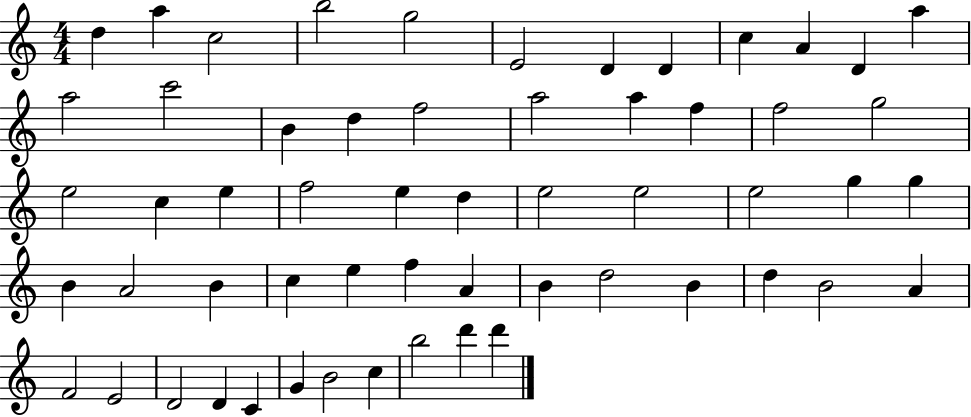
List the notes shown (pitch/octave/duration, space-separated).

D5/q A5/q C5/h B5/h G5/h E4/h D4/q D4/q C5/q A4/q D4/q A5/q A5/h C6/h B4/q D5/q F5/h A5/h A5/q F5/q F5/h G5/h E5/h C5/q E5/q F5/h E5/q D5/q E5/h E5/h E5/h G5/q G5/q B4/q A4/h B4/q C5/q E5/q F5/q A4/q B4/q D5/h B4/q D5/q B4/h A4/q F4/h E4/h D4/h D4/q C4/q G4/q B4/h C5/q B5/h D6/q D6/q